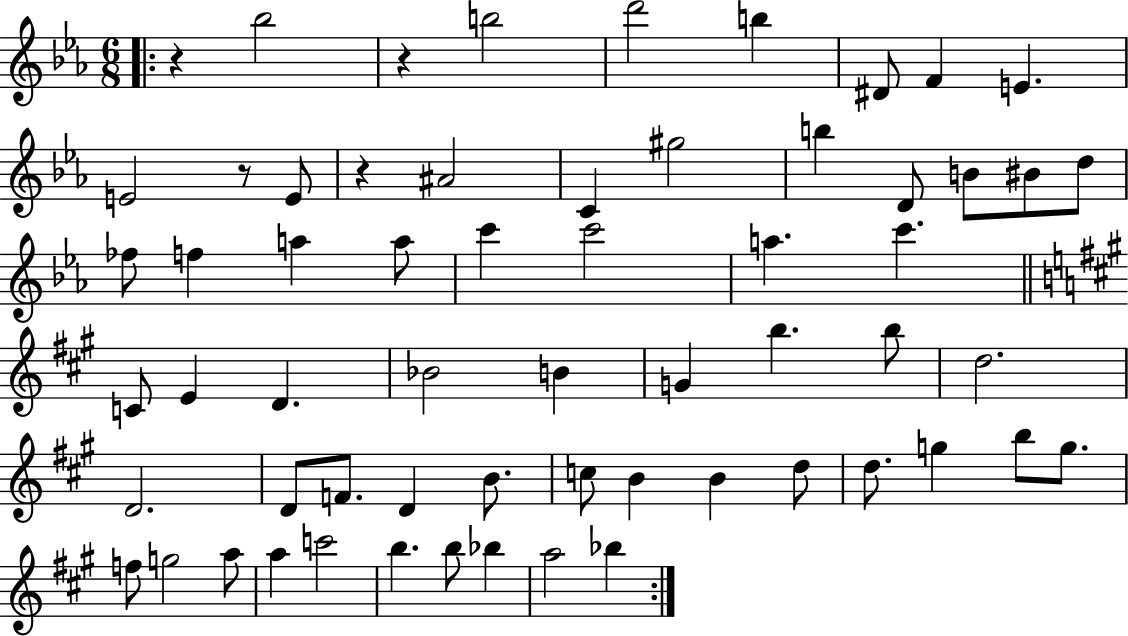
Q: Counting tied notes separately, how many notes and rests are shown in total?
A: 61